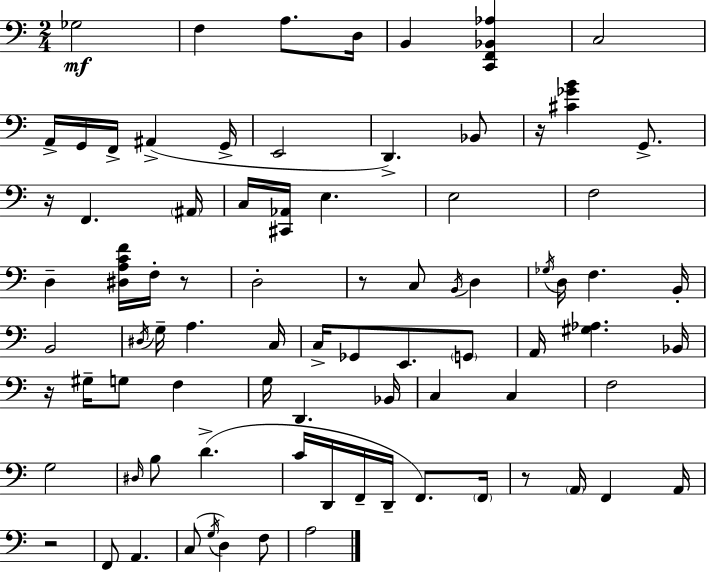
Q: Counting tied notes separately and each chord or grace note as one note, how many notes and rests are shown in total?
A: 83